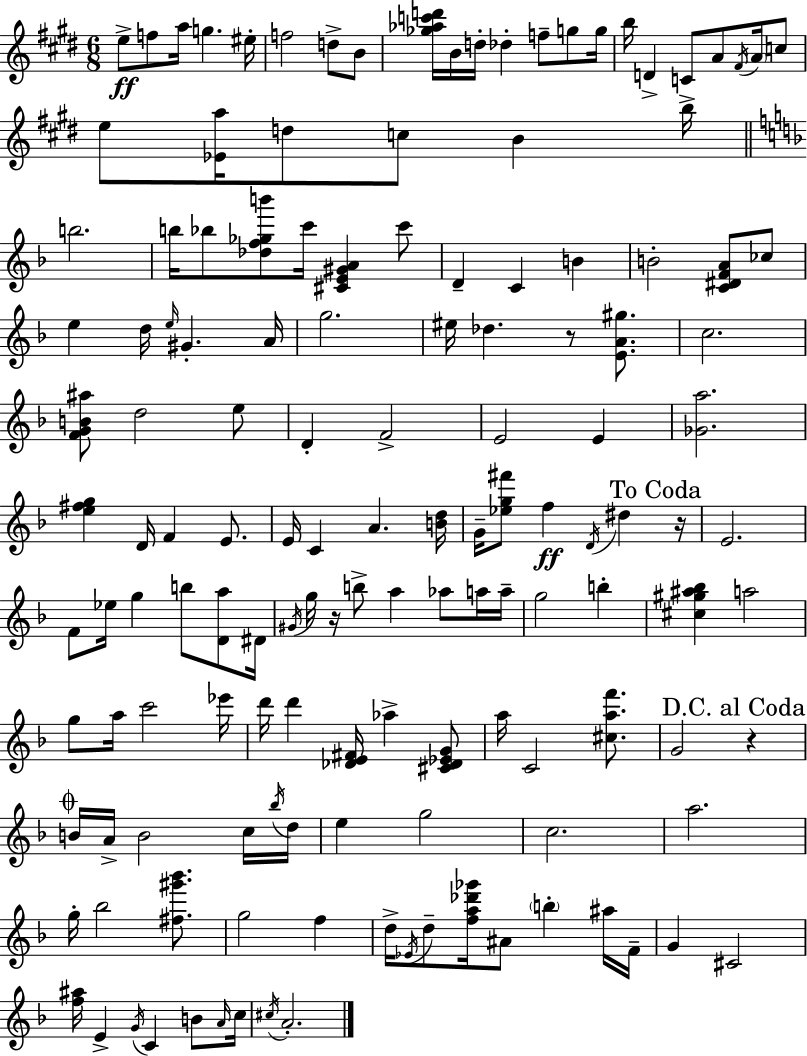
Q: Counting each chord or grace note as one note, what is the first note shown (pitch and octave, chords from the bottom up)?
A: E5